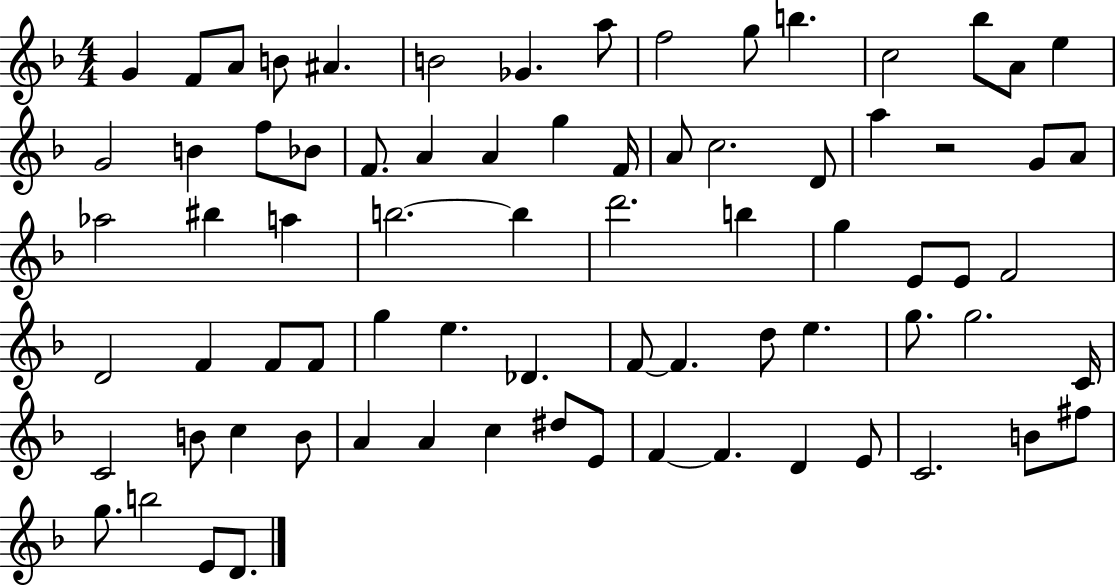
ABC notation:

X:1
T:
M:4/4
L:1/8
K:F
G2 F A =B ^A3 | =B4 _G3 a | f4 g =b3 | c4 b A e2 |
G4 =B2 f _B | F3/2 A2 A2 g2 F/2 | A c6 D | a2 z4 G A |
_a4 ^b2 =a2 | =b6- =b2 | d'6 =b2 | g2 E E F4 |
D4 F2 F F | g2 e3 _D3 | F- F3 d e3 | g3/2 g6 C/2 |
C4 =B c2 =B | A2 A2 c2 ^d E | F2- F3 D2 E | C6 =B ^f |
g3/2 =b4 E D3/2 |]